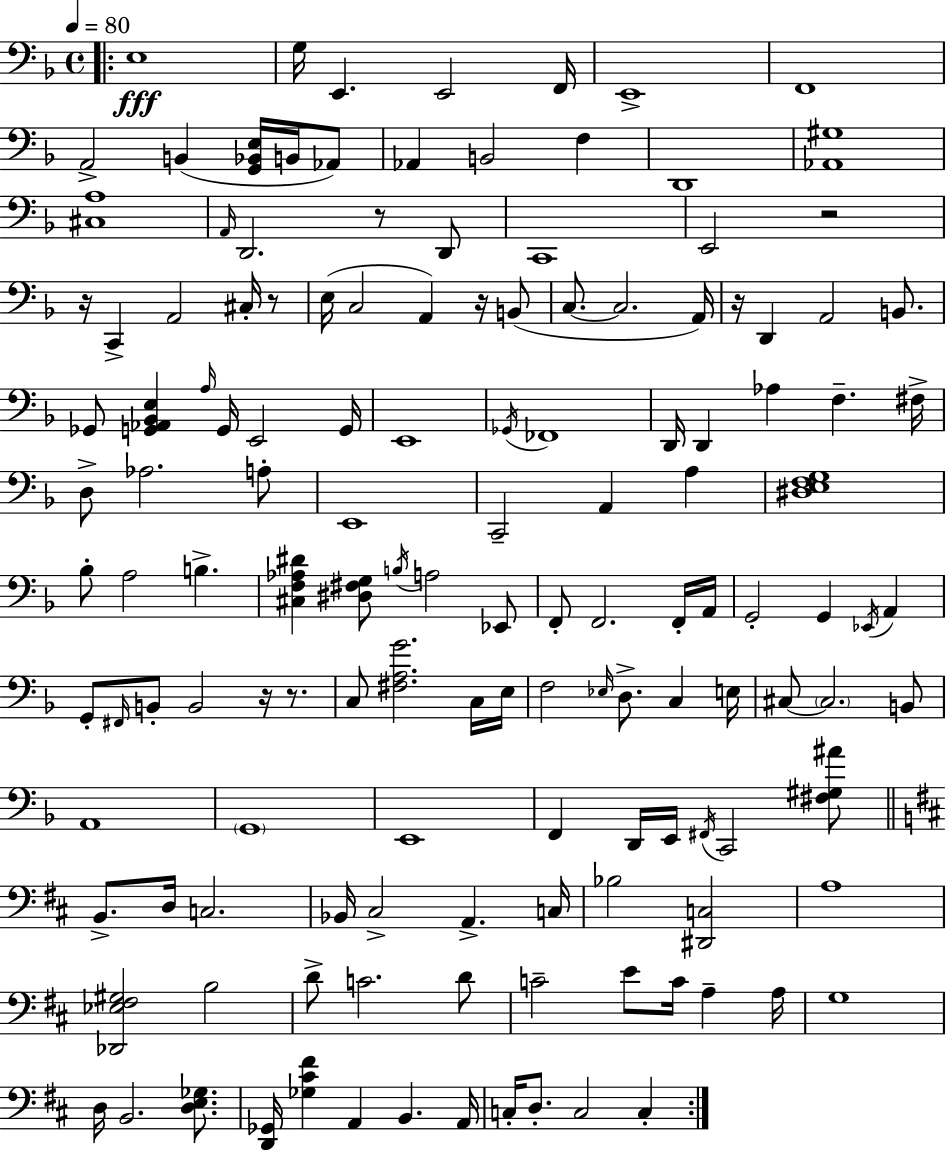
{
  \clef bass
  \time 4/4
  \defaultTimeSignature
  \key d \minor
  \tempo 4 = 80
  \repeat volta 2 { \bar ".|:" e1\fff | g16 e,4. e,2 f,16 | e,1-> | f,1 | \break a,2-> b,4( <g, bes, e>16 b,16 aes,8) | aes,4 b,2 f4 | d,1 | <aes, gis>1 | \break <cis a>1 | \grace { a,16 } d,2. r8 d,8 | c,1 | e,2 r2 | \break r16 c,4-> a,2 cis16-. r8 | e16( c2 a,4) r16 b,8( | c8.~ c2. a,16) | r16 d,4 a,2 b,8. | \break ges,8 <g, aes, bes, e>4 \grace { a16 } g,16 e,2 g,16 | e,1 | \acciaccatura { ges,16 } fes,1 | d,16 d,4 aes4 f4.-- fis16-> | \break d8-> aes2. a8-. | e,1 | c,2-- a,4 a4 | <dis e f g>1 | \break bes8-. a2 b4.-> | <cis f aes dis'>4 <dis fis g>8 \acciaccatura { b16 } a2 ees,8 | f,8-. f,2. f,16-. a,16 | g,2-. g,4 \acciaccatura { ees,16 } a,4 | \break g,8-. \grace { fis,16 } b,8-. b,2 r16 r8. | c8 <fis a g'>2. c16 e16 | f2 \grace { ees16 } d8.-> c4 e16 | cis8~ \parenthesize cis2. b,8 | \break a,1 | \parenthesize g,1 | e,1 | f,4 d,16 e,16 \acciaccatura { fis,16 } c,2 <fis gis ais'>8 | \break \bar "||" \break \key d \major b,8.-> d16 c2. | bes,16 cis2-> a,4.-> c16 | bes2 <dis, c>2 | a1 | \break <des, ees fis gis>2 b2 | d'8-> c'2. d'8 | c'2-- e'8 c'16 a4-- a16 | g1 | \break d16 b,2. <d e ges>8. | <d, ges,>16 <ges cis' fis'>4 a,4 b,4. a,16 | c16-. d8.-. c2 c4-. | }
}